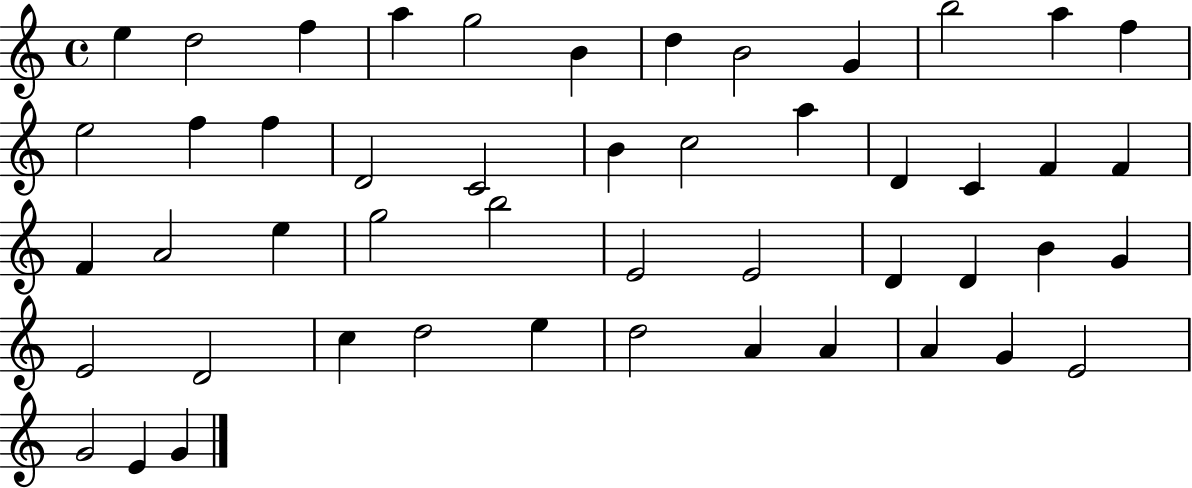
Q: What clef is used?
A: treble